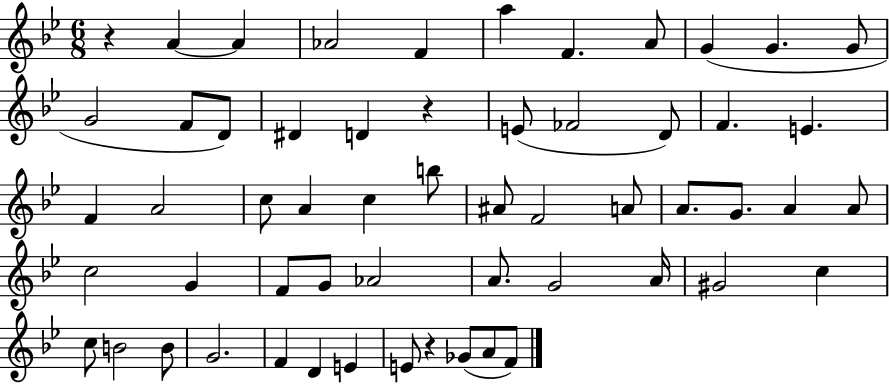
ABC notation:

X:1
T:
M:6/8
L:1/8
K:Bb
z2 A2- A2 | _A4 F2 | a2 F3 A | (G2 G3 G |
G4 F D) | ^D2 =D2 z2 | (=E _F4 D) | F3 =E3 |
F2 A4 | c A2 c2 =b | ^A F4 =A | A3/2 G3/2 A2 A |
c4 G2 | F G _A4 | A3/2 G4 A/2 | ^G4 c2 |
c =B4 =B | G6 | F2 D2 =E2 | =E z2 (_G A F) |]